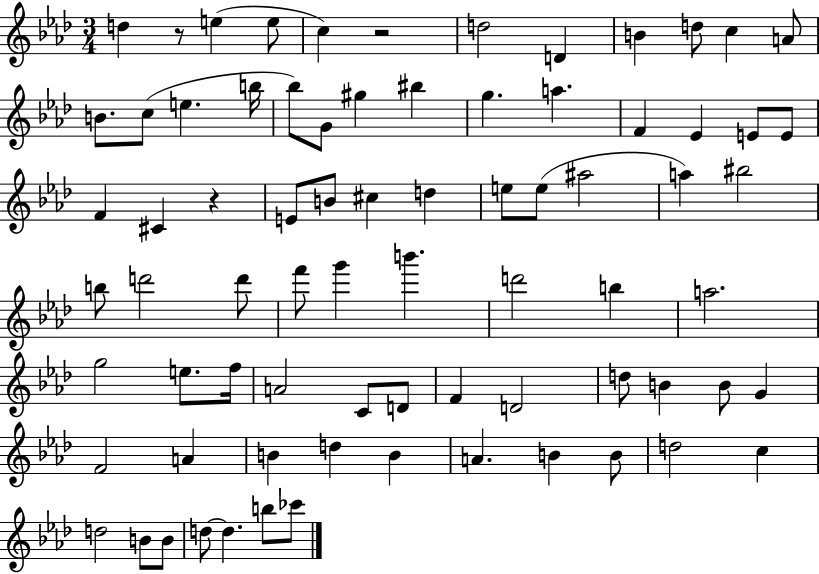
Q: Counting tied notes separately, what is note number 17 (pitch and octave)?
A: G#5